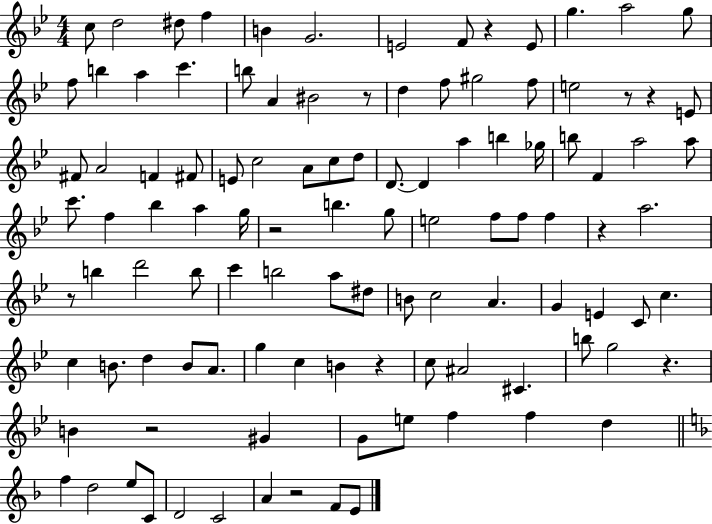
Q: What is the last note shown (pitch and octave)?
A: E4